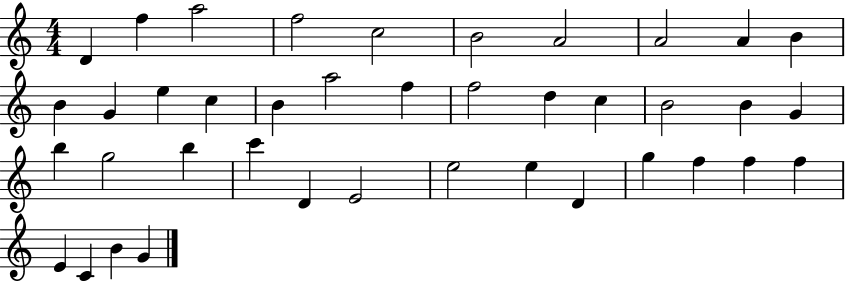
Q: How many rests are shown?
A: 0